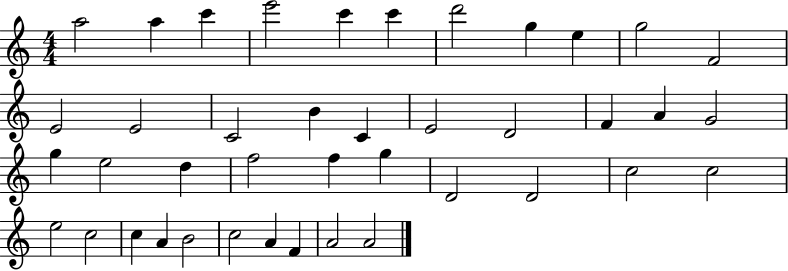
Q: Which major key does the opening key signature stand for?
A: C major